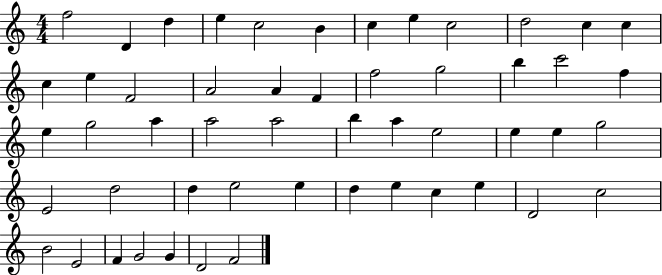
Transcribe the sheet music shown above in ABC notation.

X:1
T:
M:4/4
L:1/8
K:C
f4 D2 d2 | e2 c4 B2 | c2 e2 c4 | d4 c2 c2 |
c2 e2 F4 | A4 A2 F2 | f4 g4 | b2 c'4 f2 |
e2 g4 a2 | a4 a4 | b2 a2 e4 | e2 e2 g4 |
E4 d4 | d2 e4 e2 | d2 e2 c2 e2 | D4 c4 |
B4 E4 | F2 G4 G2 | D4 F4 |]